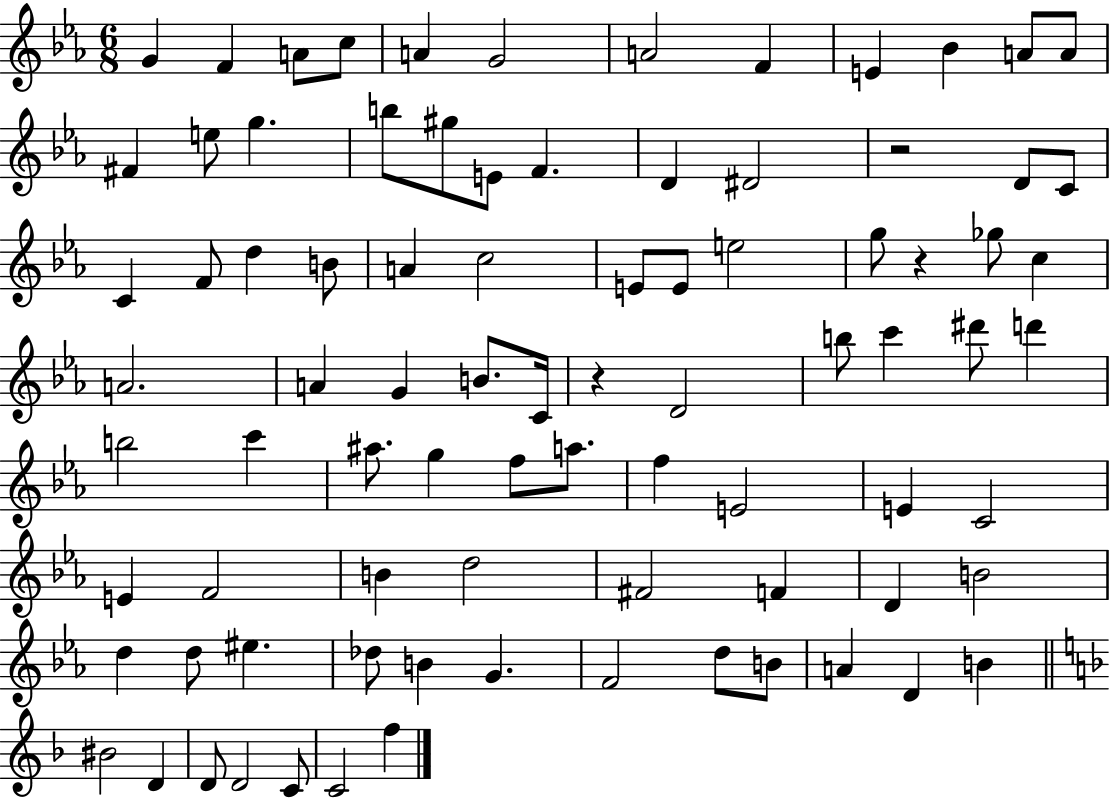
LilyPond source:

{
  \clef treble
  \numericTimeSignature
  \time 6/8
  \key ees \major
  g'4 f'4 a'8 c''8 | a'4 g'2 | a'2 f'4 | e'4 bes'4 a'8 a'8 | \break fis'4 e''8 g''4. | b''8 gis''8 e'8 f'4. | d'4 dis'2 | r2 d'8 c'8 | \break c'4 f'8 d''4 b'8 | a'4 c''2 | e'8 e'8 e''2 | g''8 r4 ges''8 c''4 | \break a'2. | a'4 g'4 b'8. c'16 | r4 d'2 | b''8 c'''4 dis'''8 d'''4 | \break b''2 c'''4 | ais''8. g''4 f''8 a''8. | f''4 e'2 | e'4 c'2 | \break e'4 f'2 | b'4 d''2 | fis'2 f'4 | d'4 b'2 | \break d''4 d''8 eis''4. | des''8 b'4 g'4. | f'2 d''8 b'8 | a'4 d'4 b'4 | \break \bar "||" \break \key d \minor bis'2 d'4 | d'8 d'2 c'8 | c'2 f''4 | \bar "|."
}